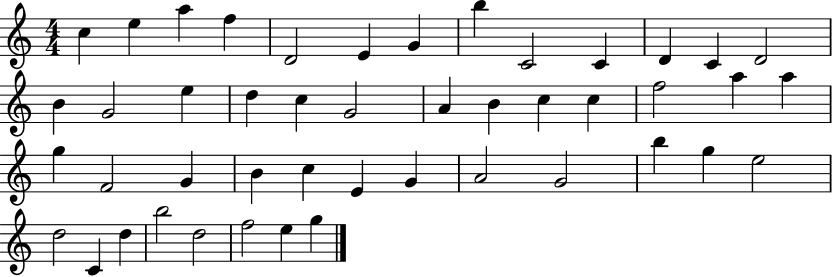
C5/q E5/q A5/q F5/q D4/h E4/q G4/q B5/q C4/h C4/q D4/q C4/q D4/h B4/q G4/h E5/q D5/q C5/q G4/h A4/q B4/q C5/q C5/q F5/h A5/q A5/q G5/q F4/h G4/q B4/q C5/q E4/q G4/q A4/h G4/h B5/q G5/q E5/h D5/h C4/q D5/q B5/h D5/h F5/h E5/q G5/q